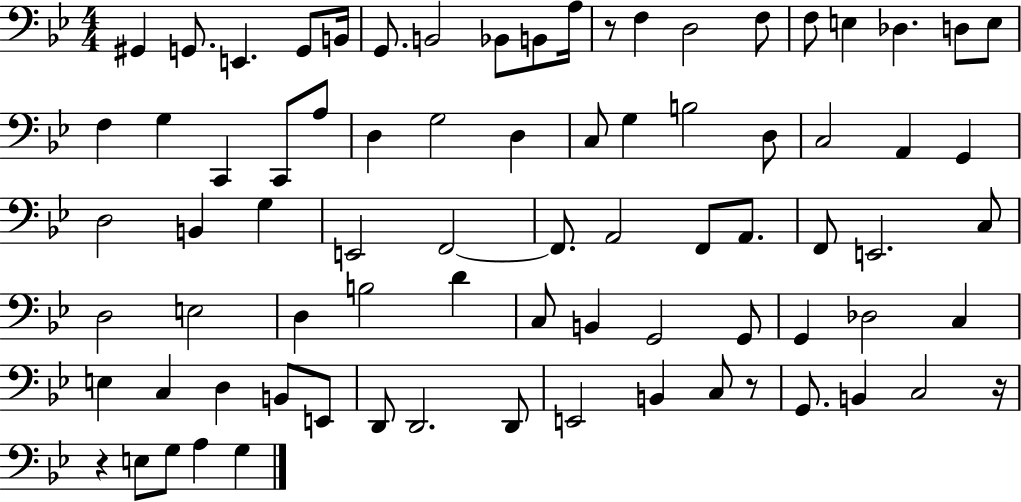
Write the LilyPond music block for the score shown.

{
  \clef bass
  \numericTimeSignature
  \time 4/4
  \key bes \major
  gis,4 g,8. e,4. g,8 b,16 | g,8. b,2 bes,8 b,8 a16 | r8 f4 d2 f8 | f8 e4 des4. d8 e8 | \break f4 g4 c,4 c,8 a8 | d4 g2 d4 | c8 g4 b2 d8 | c2 a,4 g,4 | \break d2 b,4 g4 | e,2 f,2~ | f,8. a,2 f,8 a,8. | f,8 e,2. c8 | \break d2 e2 | d4 b2 d'4 | c8 b,4 g,2 g,8 | g,4 des2 c4 | \break e4 c4 d4 b,8 e,8 | d,8 d,2. d,8 | e,2 b,4 c8 r8 | g,8. b,4 c2 r16 | \break r4 e8 g8 a4 g4 | \bar "|."
}